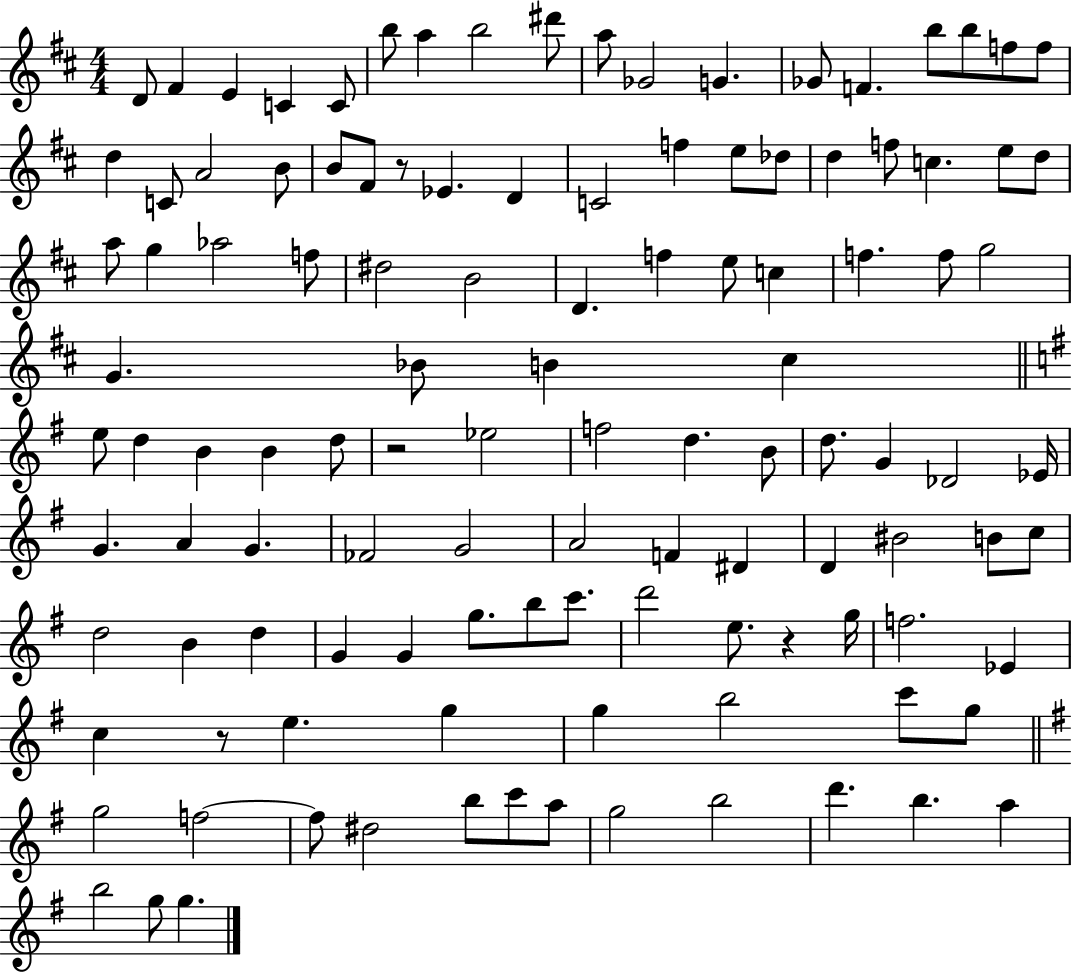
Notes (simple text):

D4/e F#4/q E4/q C4/q C4/e B5/e A5/q B5/h D#6/e A5/e Gb4/h G4/q. Gb4/e F4/q. B5/e B5/e F5/e F5/e D5/q C4/e A4/h B4/e B4/e F#4/e R/e Eb4/q. D4/q C4/h F5/q E5/e Db5/e D5/q F5/e C5/q. E5/e D5/e A5/e G5/q Ab5/h F5/e D#5/h B4/h D4/q. F5/q E5/e C5/q F5/q. F5/e G5/h G4/q. Bb4/e B4/q C#5/q E5/e D5/q B4/q B4/q D5/e R/h Eb5/h F5/h D5/q. B4/e D5/e. G4/q Db4/h Eb4/s G4/q. A4/q G4/q. Fb4/h G4/h A4/h F4/q D#4/q D4/q B#4/h B4/e C5/e D5/h B4/q D5/q G4/q G4/q G5/e. B5/e C6/e. D6/h E5/e. R/q G5/s F5/h. Eb4/q C5/q R/e E5/q. G5/q G5/q B5/h C6/e G5/e G5/h F5/h F5/e D#5/h B5/e C6/e A5/e G5/h B5/h D6/q. B5/q. A5/q B5/h G5/e G5/q.